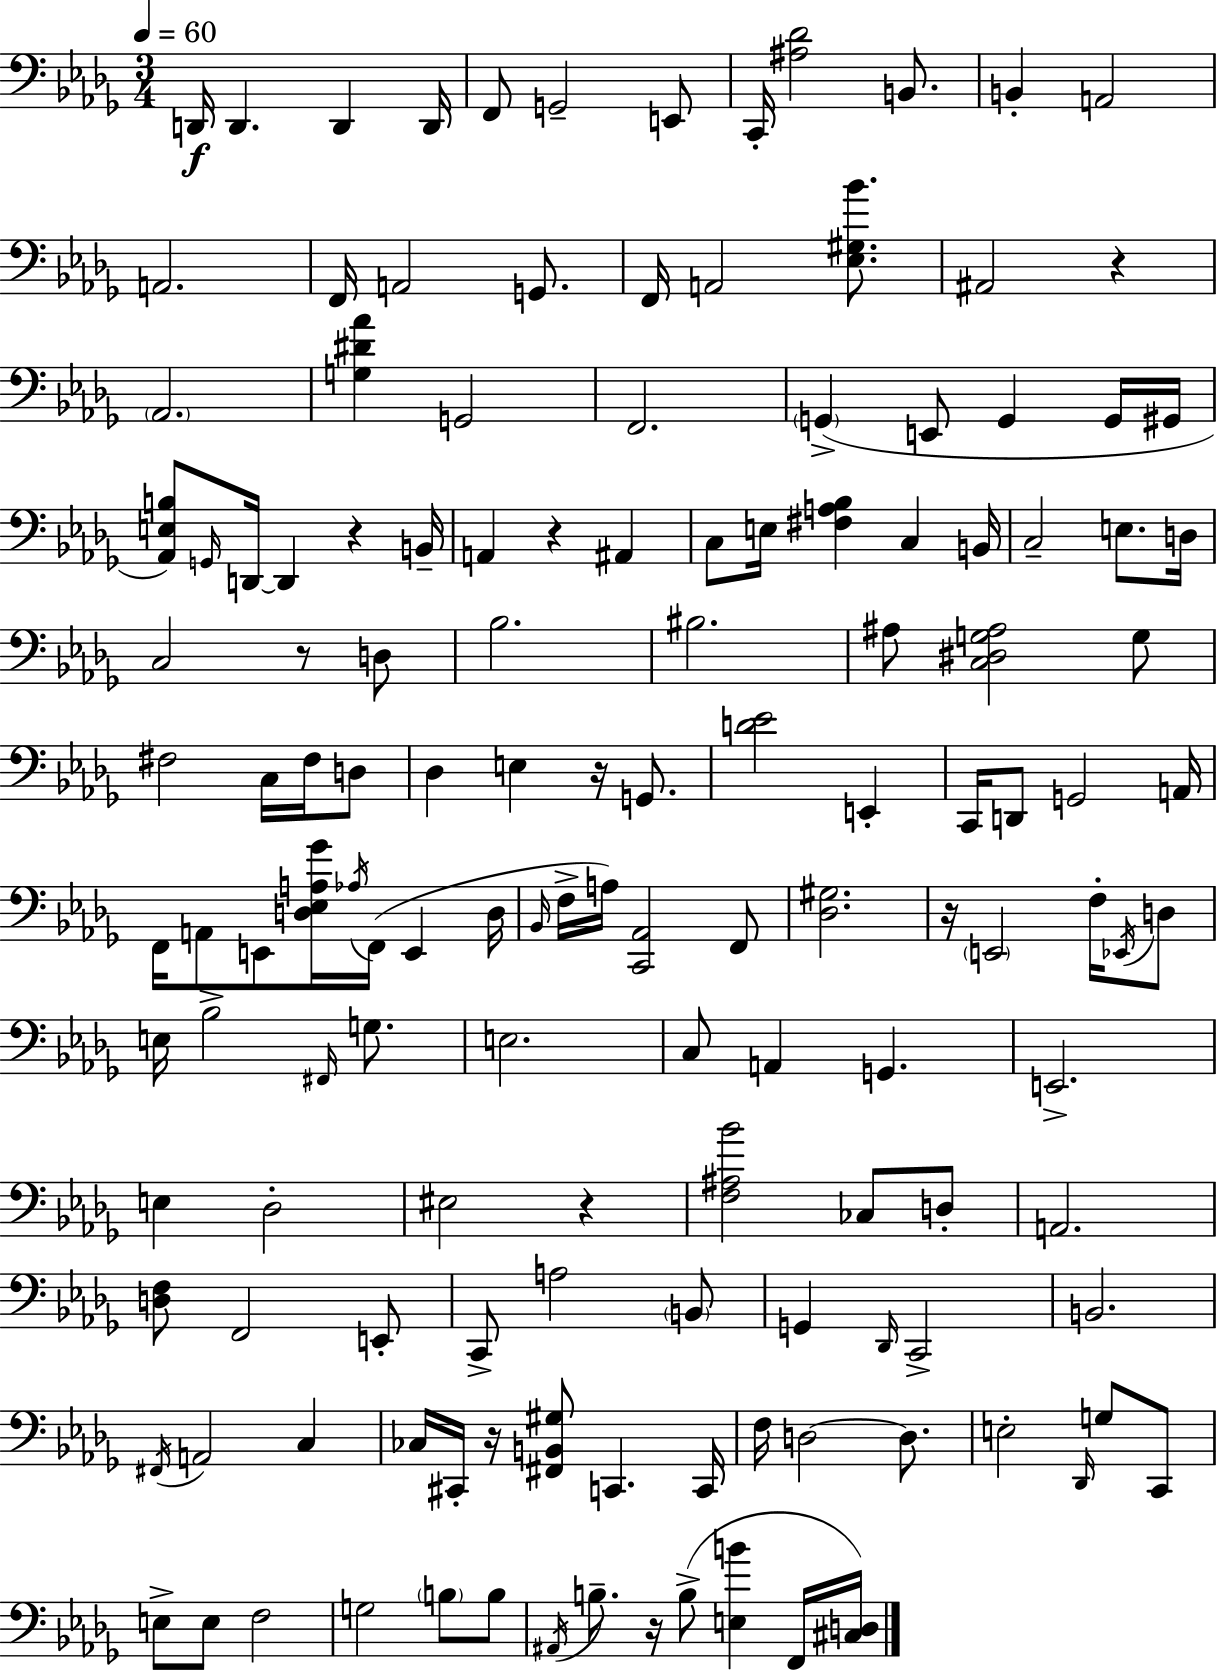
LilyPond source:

{
  \clef bass
  \numericTimeSignature
  \time 3/4
  \key bes \minor
  \tempo 4 = 60
  d,16\f d,4. d,4 d,16 | f,8 g,2-- e,8 | c,16-. <ais des'>2 b,8. | b,4-. a,2 | \break a,2. | f,16 a,2 g,8. | f,16 a,2 <ees gis bes'>8. | ais,2 r4 | \break \parenthesize aes,2. | <g dis' aes'>4 g,2 | f,2. | \parenthesize g,4->( e,8 g,4 g,16 gis,16 | \break <aes, e b>8) \grace { g,16 } d,16~ d,4 r4 b,16-- | a,4 r4 ais,4 | c8 e16 <fis a bes>4 c4 b,16 | c2-- e8. d16 | \break c2 r8 d8 | bes2. | bis2. | ais8 <c dis g ais>2 g8 | \break fis2 c16 fis16 d8 | des4 e4 r16 g,8. | <d' ees'>2 e,4-. | c,16 d,8 g,2 a,16 | \break f,16 a,8 e,8 <d ees a ges'>16 \acciaccatura { aes16 } f,16( e,4 d16 | \grace { bes,16 } f16-> a16) <c, aes,>2 f,8 | <des gis>2. | r16 \parenthesize e,2 f16-. \acciaccatura { ees,16 } d8 | \break e16 bes2-> \grace { fis,16 } g8. | e2. | c8 a,4 g,4. | e,2.-> | \break e4 des2-. | eis2 r4 | <f ais bes'>2 ces8 d8-. | a,2. | \break <d f>8 f,2 e,8-. | c,8-> a2 \parenthesize b,8 | g,4 \grace { des,16 } c,2-> | b,2. | \break \acciaccatura { fis,16 } a,2 c4 | ces16 cis,16-. r16 <fis, b, gis>8 c,4. c,16 | f16 d2~ d8. | e2-. \grace { des,16 } g8 c,8 | \break e8-> e8 f2 | g2 \parenthesize b8 b8 | \acciaccatura { ais,16 } b8.-- r16 b8->( <e b'>4 f,16 <cis d>16) | \bar "|."
}